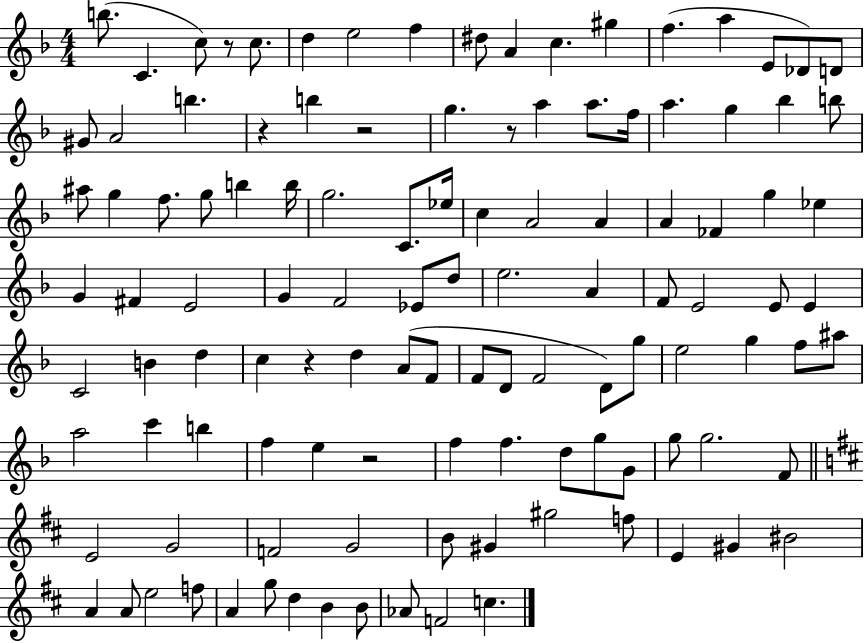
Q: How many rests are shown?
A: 6